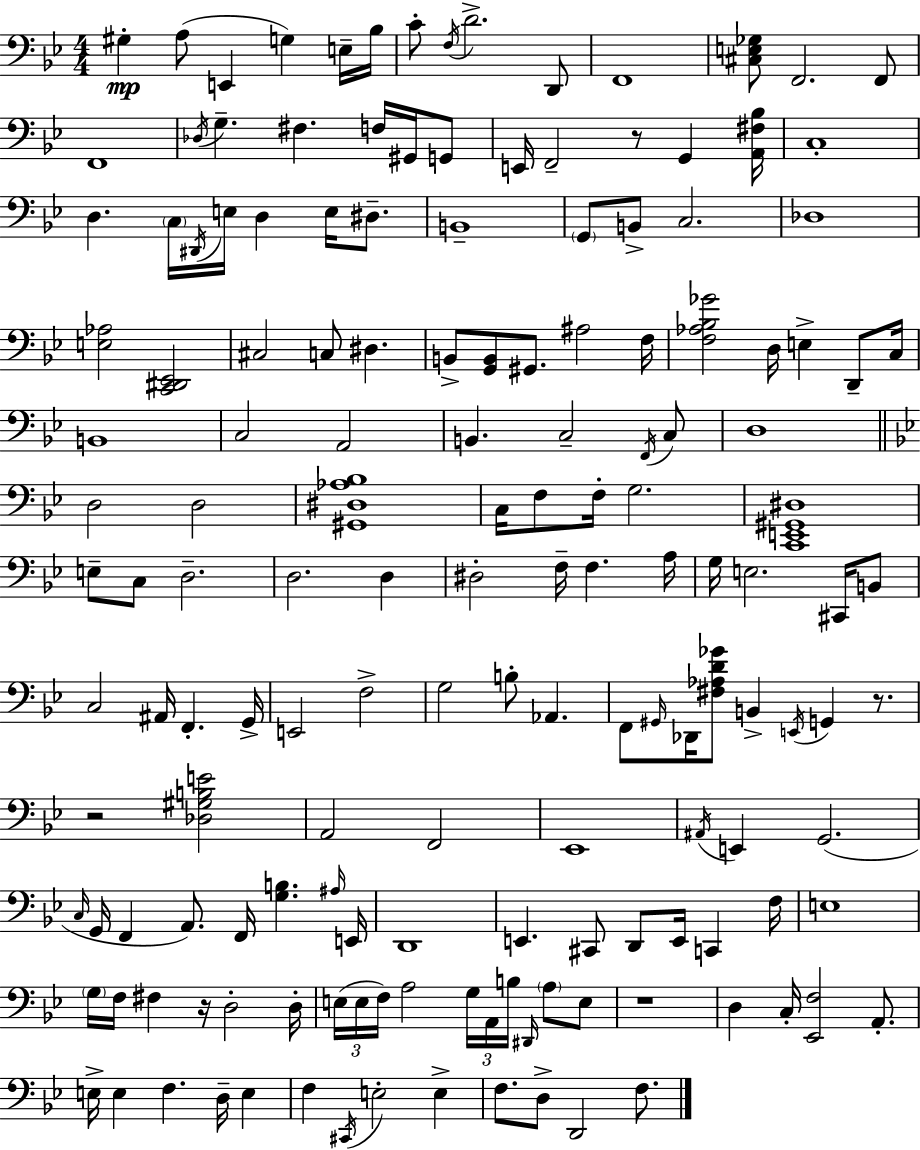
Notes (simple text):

G#3/q A3/e E2/q G3/q E3/s Bb3/s C4/e {F3/s} D4/h. D2/e F2/w [C#3,E3,Gb3]/e F2/h. F2/e F2/w {Db3/s} G3/q. F#3/q. F3/s G#2/s G2/e E2/s F2/h R/e G2/q [A2,F#3,Bb3]/s C3/w D3/q. C3/s {D#2/s} E3/s D3/q E3/s D#3/e. B2/w G2/e B2/e C3/h. Db3/w [E3,Ab3]/h [C2,D#2,Eb2]/h C#3/h C3/e D#3/q. B2/e [G2,B2]/e G#2/e. A#3/h F3/s [F3,Ab3,Bb3,Gb4]/h D3/s E3/q D2/e C3/s B2/w C3/h A2/h B2/q. C3/h {F2/s} C3/e D3/w D3/h D3/h [G#2,D#3,Ab3,Bb3]/w C3/s F3/e F3/s G3/h. [C2,E2,G#2,D#3]/w E3/e C3/e D3/h. D3/h. D3/q D#3/h F3/s F3/q. A3/s G3/s E3/h. C#2/s B2/e C3/h A#2/s F2/q. G2/s E2/h F3/h G3/h B3/e Ab2/q. F2/e {G#2/s} Db2/s [F#3,Ab3,D4,Gb4]/e B2/q {E2/s} G2/q R/e. R/h [Db3,G#3,B3,E4]/h A2/h F2/h Eb2/w {A#2/s} E2/q G2/h. {C3/s} G2/s F2/q A2/e. F2/s [G3,B3]/q. {A#3/s} E2/s D2/w E2/q. C#2/e D2/e E2/s C2/q F3/s E3/w G3/s F3/s F#3/q R/s D3/h D3/s 3(E3/s E3/s F3/s) A3/h 3(G3/s A2/s B3/s) {D#2/s} A3/e E3/e R/w D3/q C3/s [Eb2,F3]/h A2/e. E3/s E3/q F3/q. D3/s E3/q F3/q {C#2/s} E3/h E3/q F3/e. D3/e D2/h F3/e.